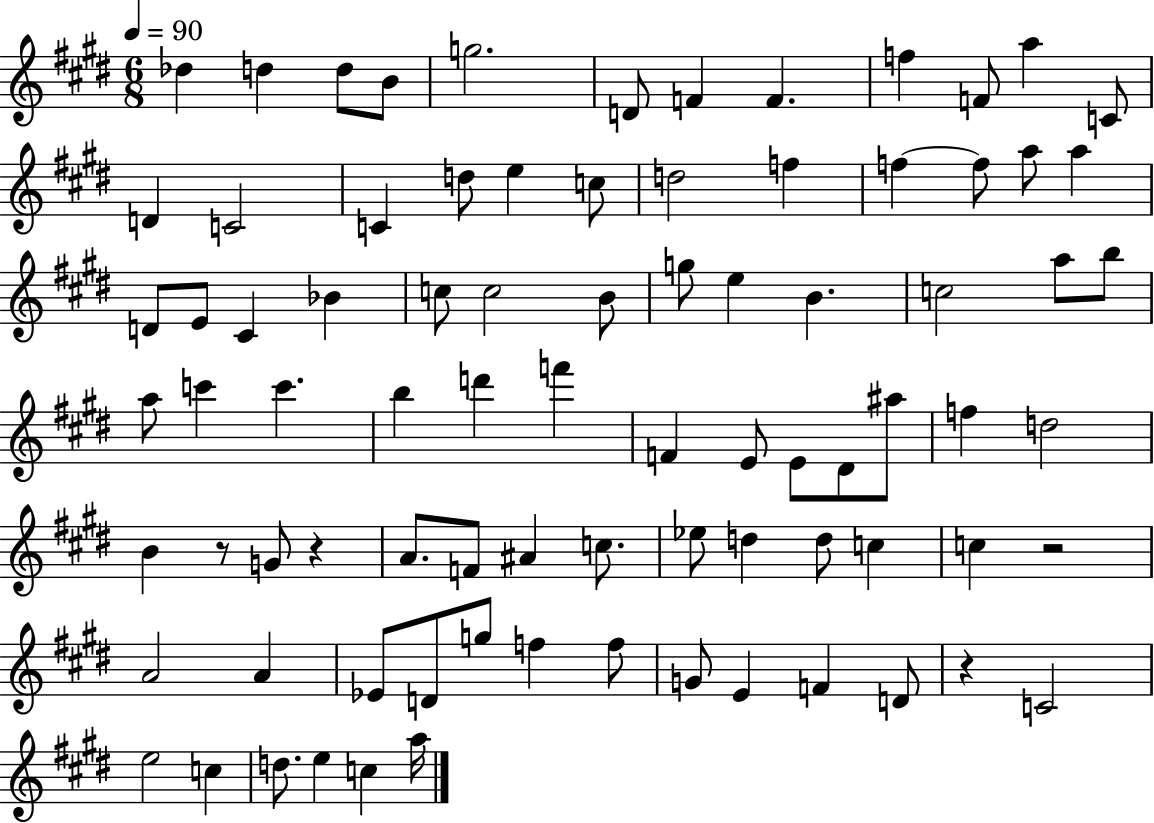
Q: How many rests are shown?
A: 4